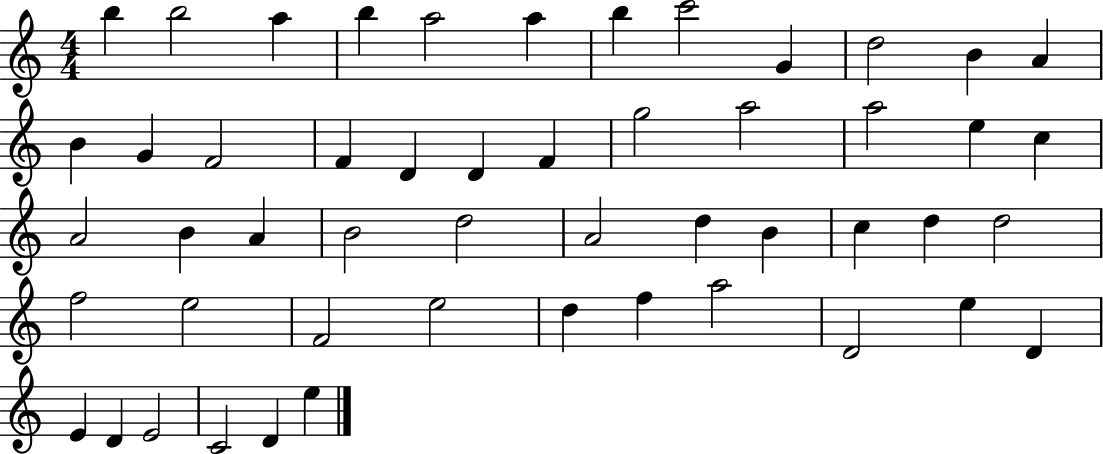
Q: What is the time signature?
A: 4/4